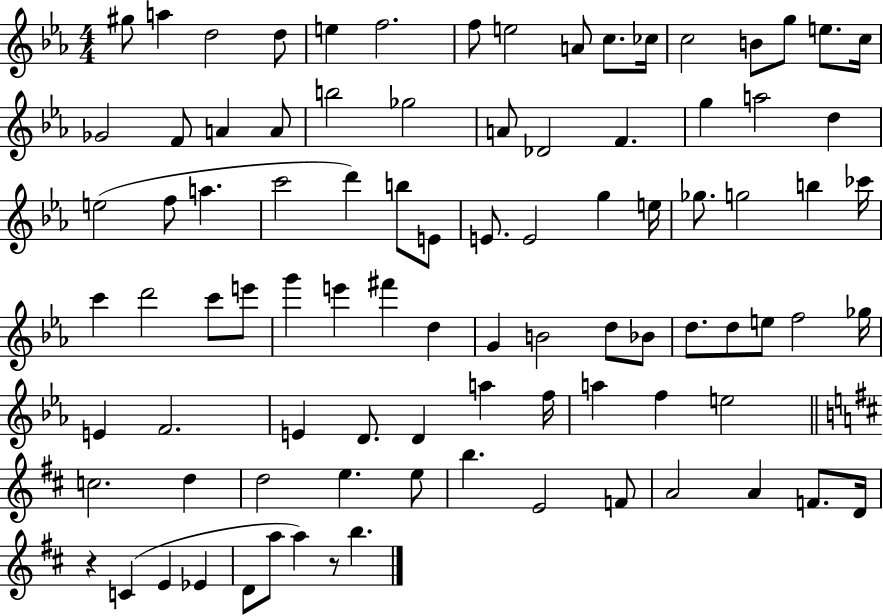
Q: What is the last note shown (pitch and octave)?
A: B5